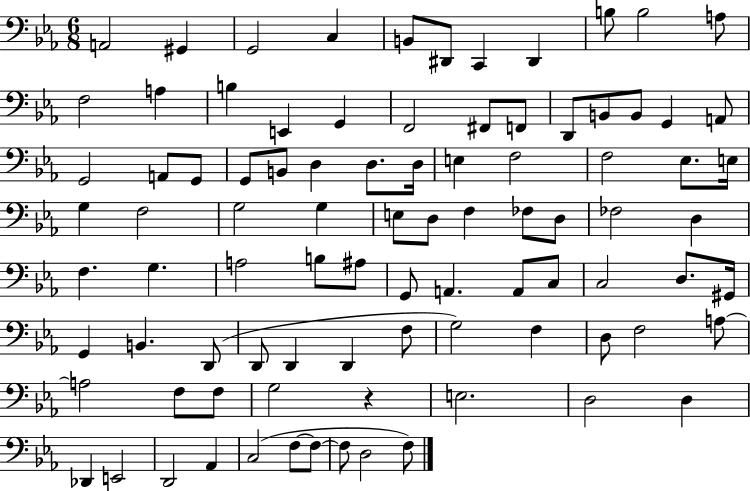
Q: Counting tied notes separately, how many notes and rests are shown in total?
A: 90